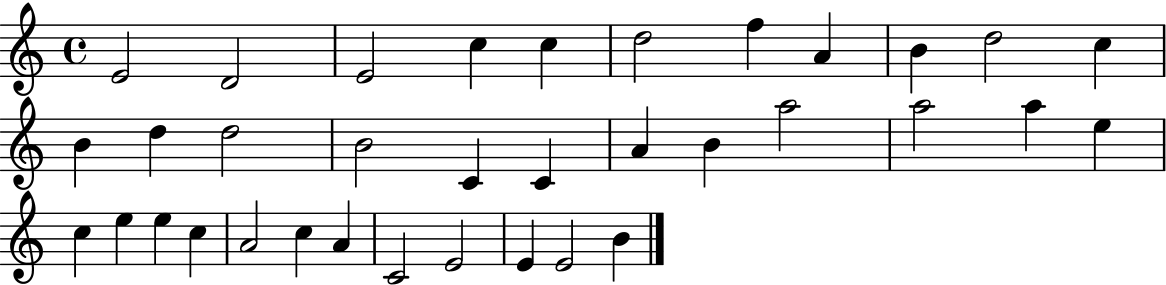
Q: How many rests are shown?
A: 0